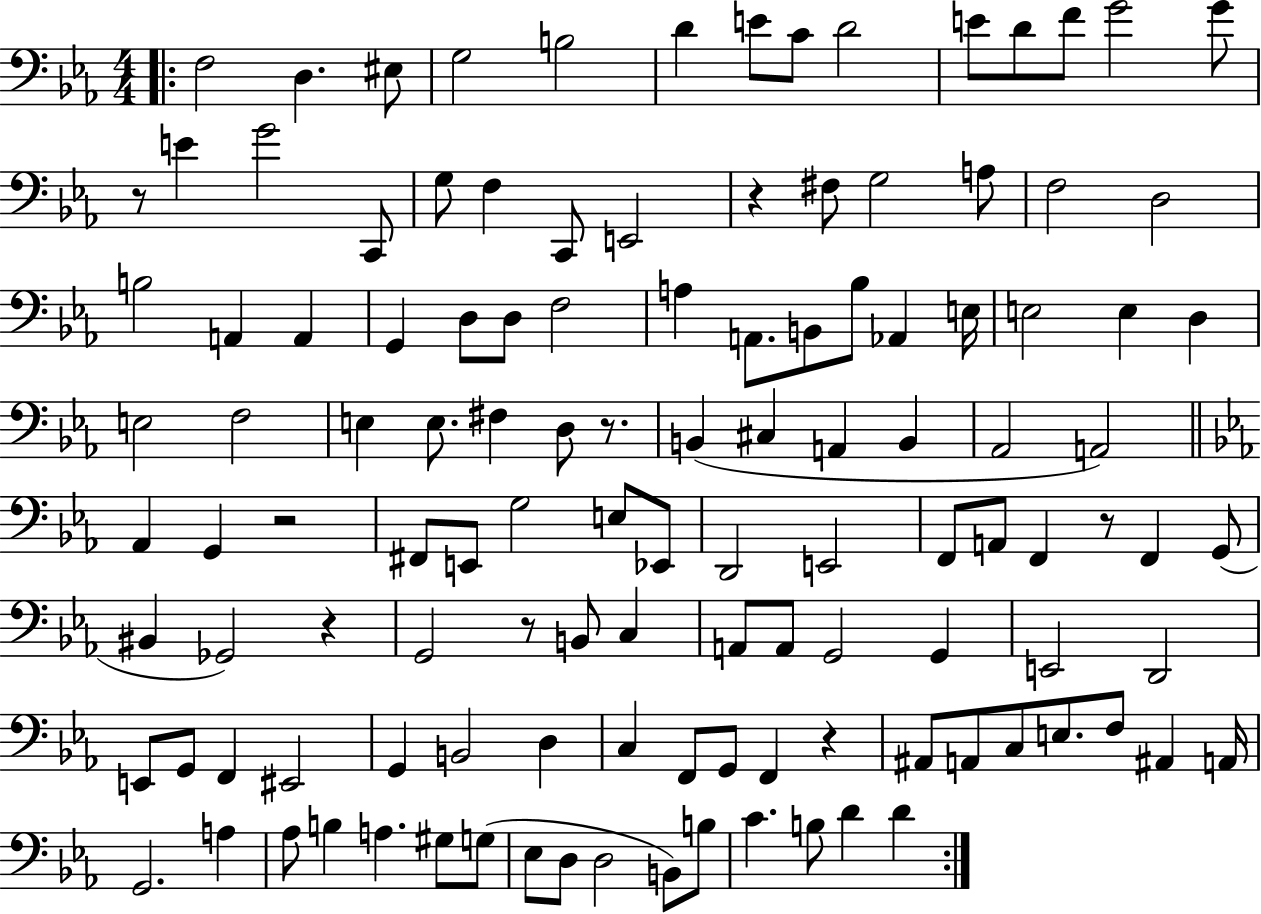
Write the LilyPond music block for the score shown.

{
  \clef bass
  \numericTimeSignature
  \time 4/4
  \key ees \major
  \repeat volta 2 { \bar ".|:" f2 d4. eis8 | g2 b2 | d'4 e'8 c'8 d'2 | e'8 d'8 f'8 g'2 g'8 | \break r8 e'4 g'2 c,8 | g8 f4 c,8 e,2 | r4 fis8 g2 a8 | f2 d2 | \break b2 a,4 a,4 | g,4 d8 d8 f2 | a4 a,8. b,8 bes8 aes,4 e16 | e2 e4 d4 | \break e2 f2 | e4 e8. fis4 d8 r8. | b,4( cis4 a,4 b,4 | aes,2 a,2) | \break \bar "||" \break \key ees \major aes,4 g,4 r2 | fis,8 e,8 g2 e8 ees,8 | d,2 e,2 | f,8 a,8 f,4 r8 f,4 g,8( | \break bis,4 ges,2) r4 | g,2 r8 b,8 c4 | a,8 a,8 g,2 g,4 | e,2 d,2 | \break e,8 g,8 f,4 eis,2 | g,4 b,2 d4 | c4 f,8 g,8 f,4 r4 | ais,8 a,8 c8 e8. f8 ais,4 a,16 | \break g,2. a4 | aes8 b4 a4. gis8 g8( | ees8 d8 d2 b,8) b8 | c'4. b8 d'4 d'4 | \break }
}